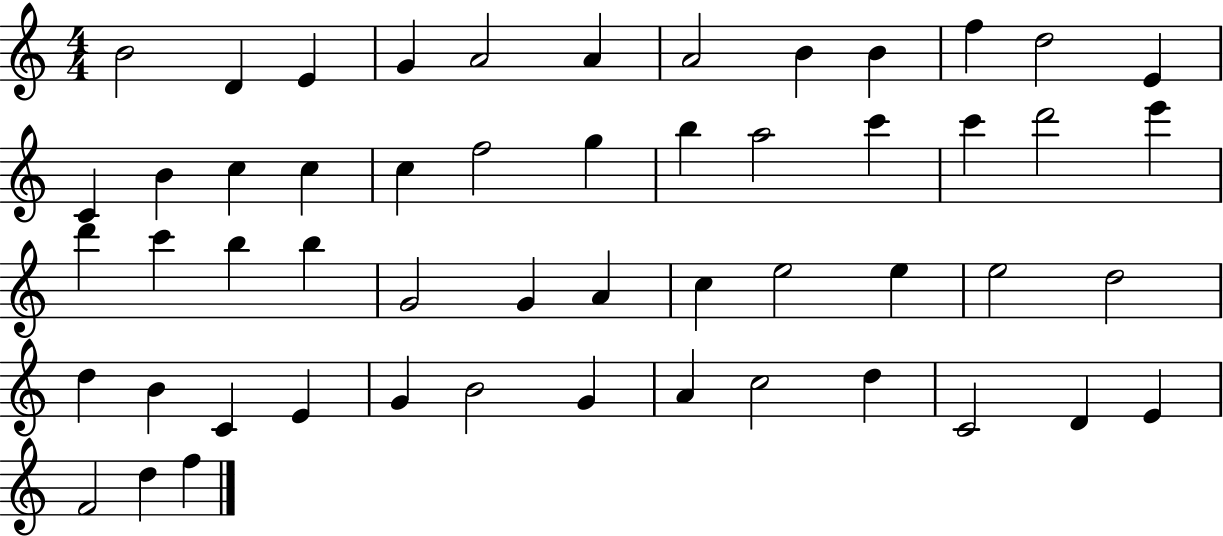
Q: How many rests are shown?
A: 0